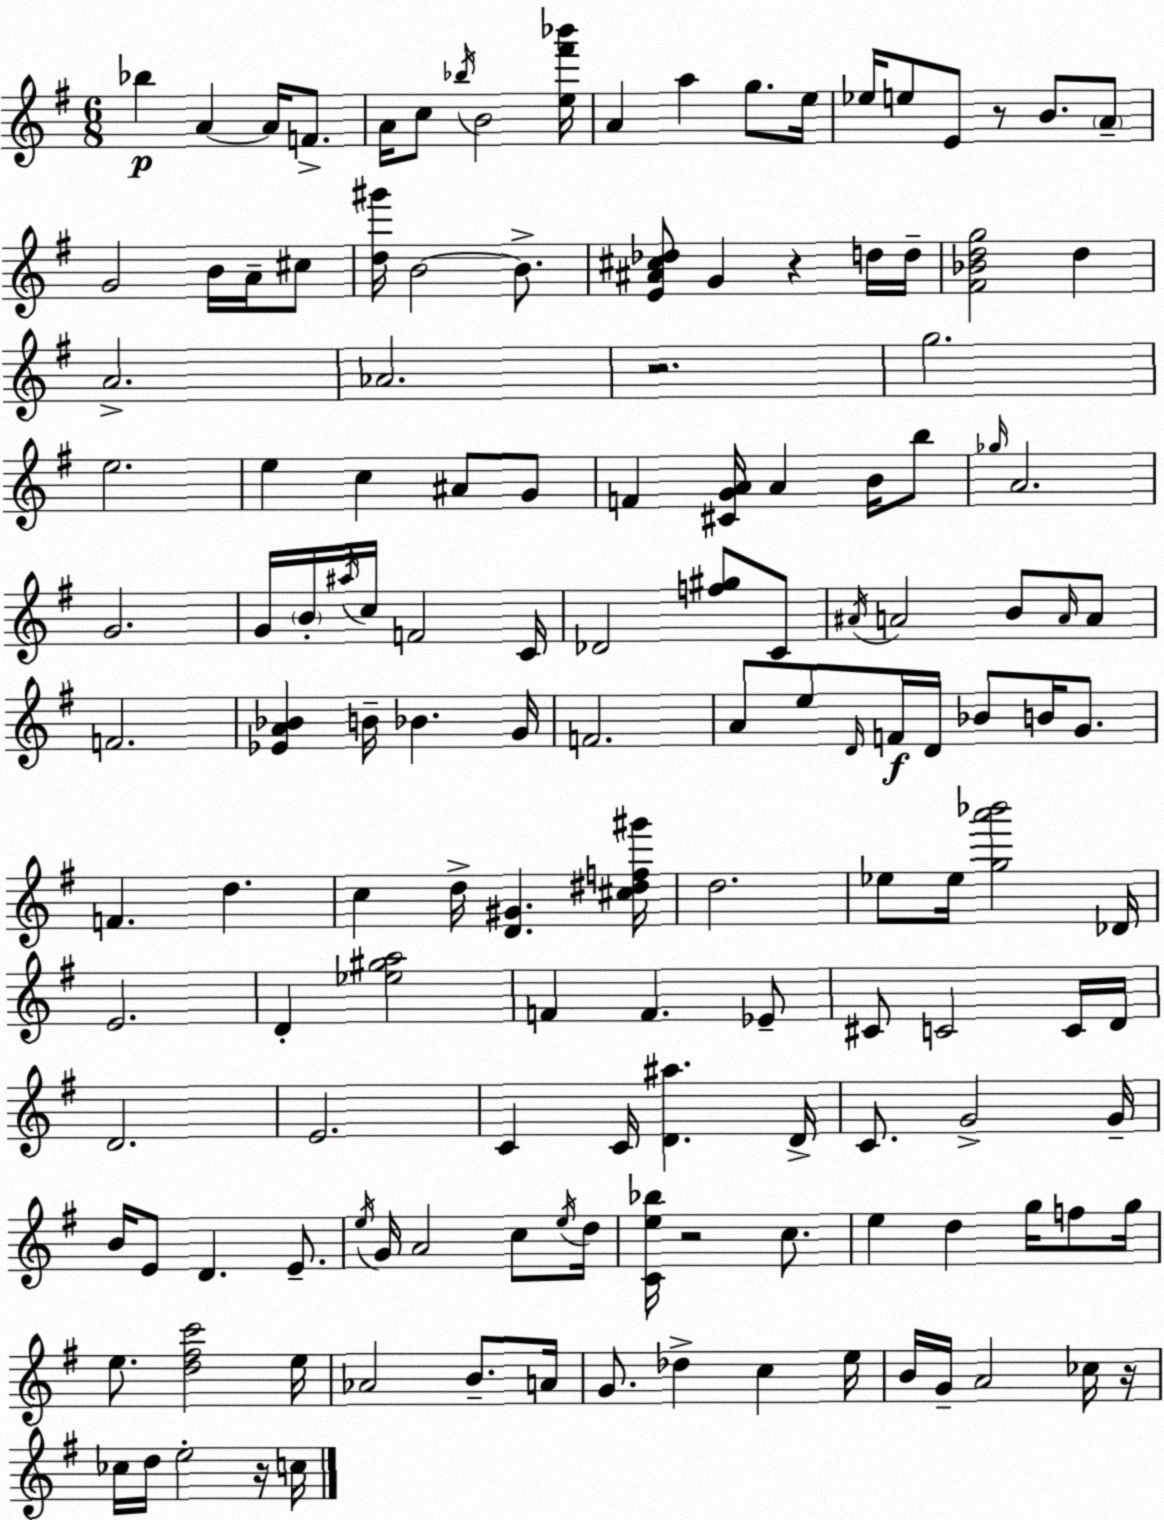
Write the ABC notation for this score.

X:1
T:
M:6/8
L:1/8
K:Em
!p!_b2 A2- A/2 !accent!=F3/2 | A/2 c {/_b/2} =B4 [ef'_b']/2 | A2 a2 g3/2 e/2 | _e/2 =e =E z B3/2 !tenuto!A |
G4 B/2 !tenuto!A/2 ^c | [d^g']/2 B4- !accent!B3/2 | [E^A^c_d] G2 z2 =d/2 !tenuto!=d/2 | [F_Bdg]4 d2 |
!accent!A6 | _A6 | z6 | g6 |
e6 | e2 c2 ^A G | =F2 [^CGA]/2 A2 B/2 b | {_g/2} A6 |
G6 | G/2 .B/2 {/^a/2} c/2 =F4 C/2 | _D4 [=f^g] C | {/^A/2} =A4 B {=A/2} =A |
=F6 | [_EA_B]2 !tenuto!=B/2 _B3 G/2 | =F6 | A e {D/2} !f!=F/2 D/2 _B =B/2 G3/2 |
=F3 d3 | c2 !accent!d/2 [D^G]3 [^c^d=f^g']/2 | d6 | _e _e/2 [ga'_b']4 _D/2 |
E6 | .D2 [_e^ga]4 | =F2 =F3 !tenuto!_E | ^C =C4 =C/2 D/2 |
D6 | E6 | C2 C/2 [D^a]3 !accent!D/2 | C3/2 !accent!G4 !tenuto!G/2 |
B/2 E D3 !tenuto!E3/2 | {/e/2} G/2 A4 c {/e/2} d/2 | [Ce_b]/2 z4 c3/2 | e2 d2 g/2 =f g/2 |
e3/2 [dfc']4 e/2 | _A4 !tenuto!B3/2 =A/2 | G3/2 !accent!_d2 c2 e/2 | B/2 !tenuto!G/2 A4 _c/2 z/2 |
_c/2 d/2 .e4 z/2 =c/2 |]